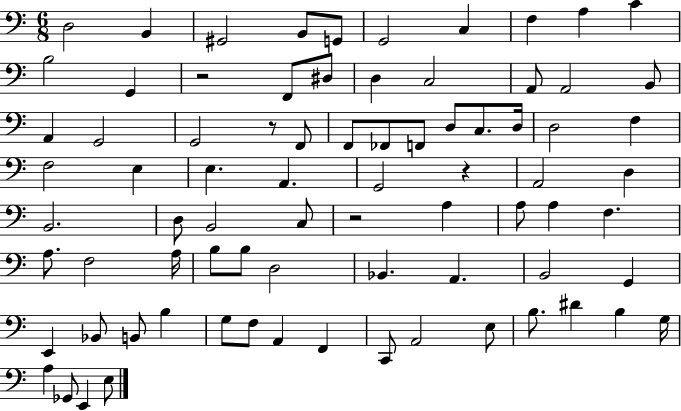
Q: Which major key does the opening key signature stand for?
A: C major